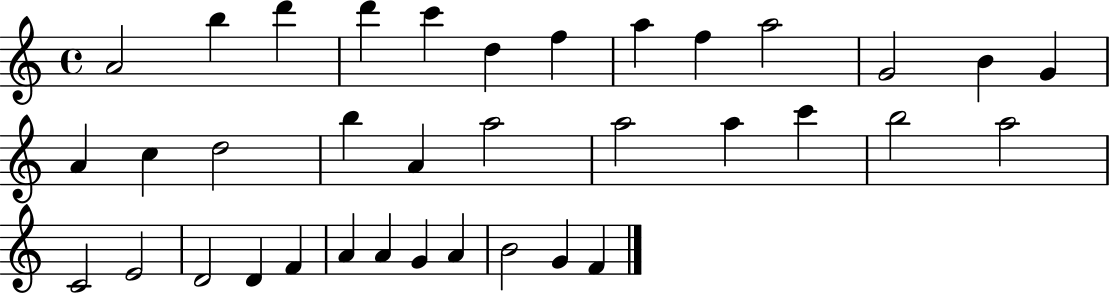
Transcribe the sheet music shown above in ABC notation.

X:1
T:
M:C
L:1/8
K:C
A4 b2 d'2 | d'2 c'2 d2 f2 | a2 f2 a4 | G4 B2 G2 |
A2 c2 d4 | b2 A2 a4 | a4 a2 c'2 | b4 a4 |
C4 E4 | D4 D2 F2 | A2 A2 G2 A2 | B4 G2 F2 |]